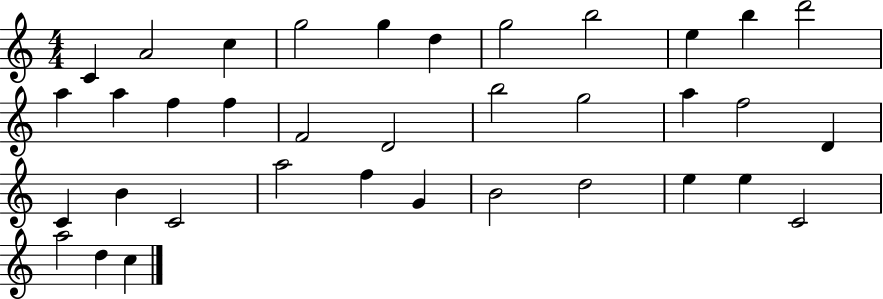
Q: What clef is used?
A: treble